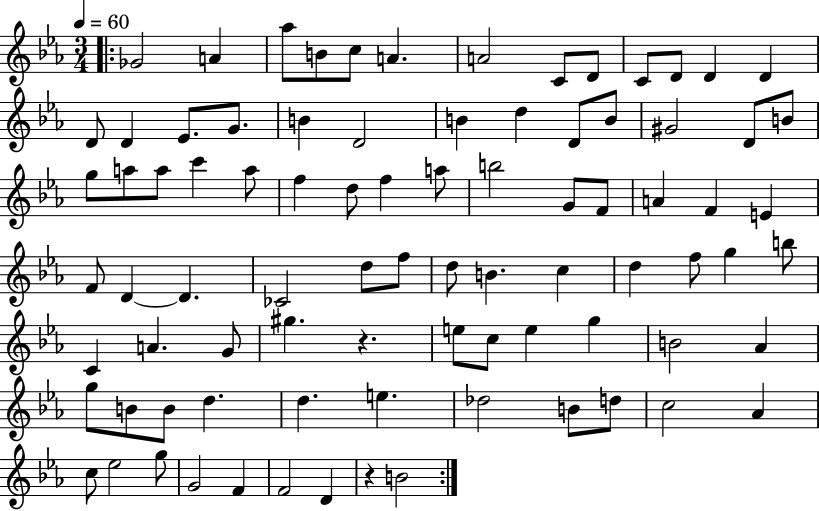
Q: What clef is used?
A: treble